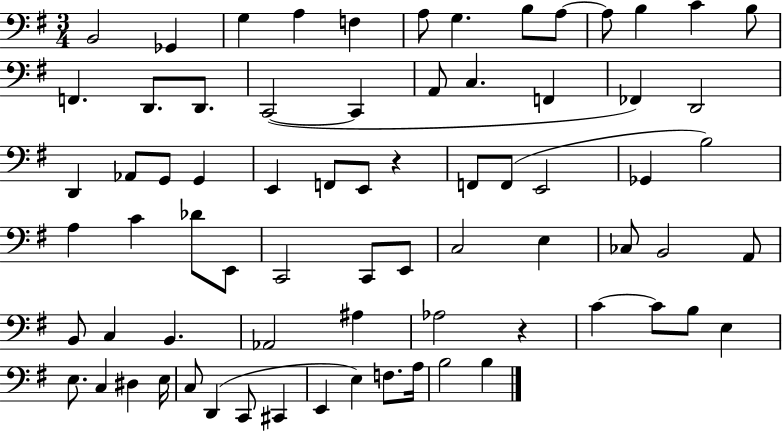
B2/h Gb2/q G3/q A3/q F3/q A3/e G3/q. B3/e A3/e A3/e B3/q C4/q B3/e F2/q. D2/e. D2/e. C2/h C2/q A2/e C3/q. F2/q Fb2/q D2/h D2/q Ab2/e G2/e G2/q E2/q F2/e E2/e R/q F2/e F2/e E2/h Gb2/q B3/h A3/q C4/q Db4/e E2/e C2/h C2/e E2/e C3/h E3/q Cb3/e B2/h A2/e B2/e C3/q B2/q. Ab2/h A#3/q Ab3/h R/q C4/q C4/e B3/e E3/q E3/e. C3/q D#3/q E3/s C3/e D2/q C2/e C#2/q E2/q E3/q F3/e. A3/s B3/h B3/q